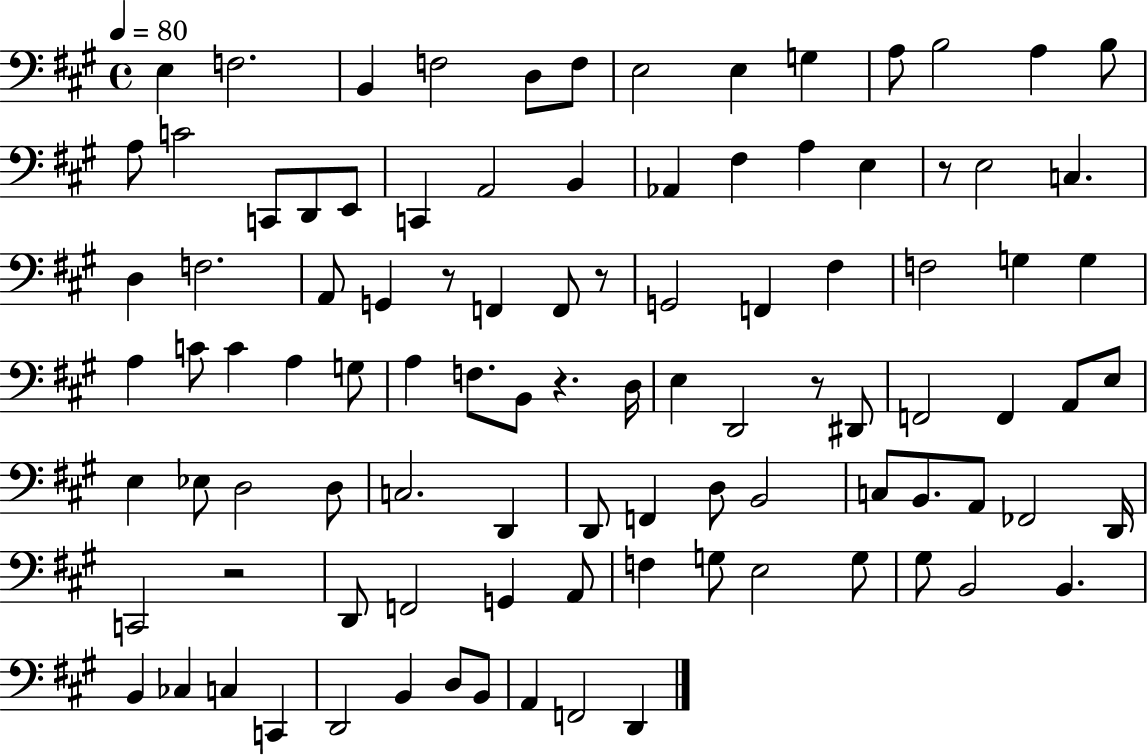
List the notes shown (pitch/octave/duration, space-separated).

E3/q F3/h. B2/q F3/h D3/e F3/e E3/h E3/q G3/q A3/e B3/h A3/q B3/e A3/e C4/h C2/e D2/e E2/e C2/q A2/h B2/q Ab2/q F#3/q A3/q E3/q R/e E3/h C3/q. D3/q F3/h. A2/e G2/q R/e F2/q F2/e R/e G2/h F2/q F#3/q F3/h G3/q G3/q A3/q C4/e C4/q A3/q G3/e A3/q F3/e. B2/e R/q. D3/s E3/q D2/h R/e D#2/e F2/h F2/q A2/e E3/e E3/q Eb3/e D3/h D3/e C3/h. D2/q D2/e F2/q D3/e B2/h C3/e B2/e. A2/e Fb2/h D2/s C2/h R/h D2/e F2/h G2/q A2/e F3/q G3/e E3/h G3/e G#3/e B2/h B2/q. B2/q Cb3/q C3/q C2/q D2/h B2/q D3/e B2/e A2/q F2/h D2/q